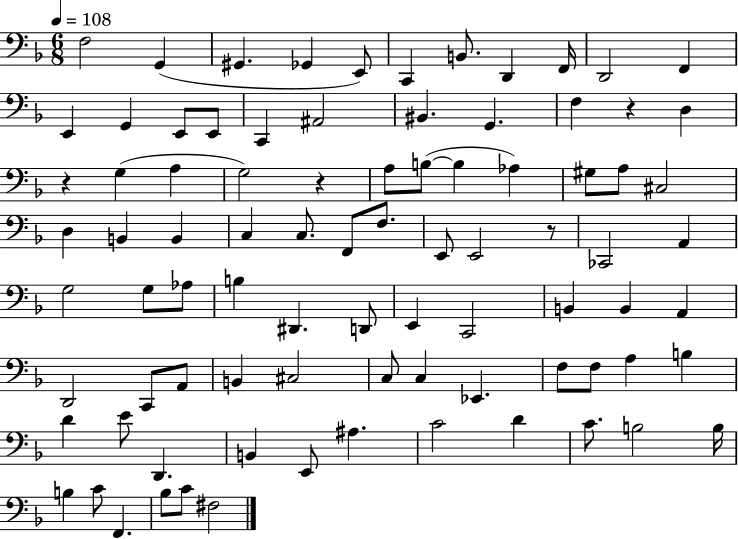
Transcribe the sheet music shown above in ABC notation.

X:1
T:
M:6/8
L:1/8
Q:1/4=108
K:F clef=bass
F,4 (G,,2 | ^G,,3 _G,,2 E,,) | C,,2 =B,,3/2 D,,2 F,,/2 | D,,4 F,,2 |
E,,2 G,,2 E,, E,, | C,,2 ^A,,4 | ^B,,3 G,,3 | F,2 z2 D,2 |
z2 (G,2 A,2 | G,4) z2 | A, (=B,- =B,2 _A,2) | ^G, A, ^C,4 |
D,2 =B,,2 =B,,2 | C,2 C,3/2 F,, F,3/2 | E,, E,,4 z | _C,,4 A,,2 |
G,4 G, _A, | =B,2 ^D,,3 =D,, | E,,2 C,,4 | =B,,2 =B,,2 A,,2 |
D,,4 C,, A,, | =B,,2 ^C,4 | C, C,2 _E,,3 | F, F, A,2 =B,2 |
D2 E D,,3 | =B,,2 E,, ^A,3 | C4 D2 | C3/2 =B,4 =B,/2 |
=B,2 C F,,3 | B, C ^F,4 |]